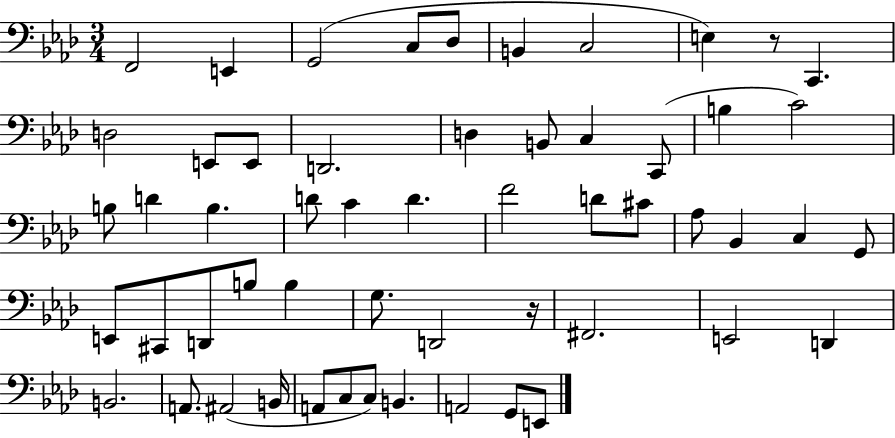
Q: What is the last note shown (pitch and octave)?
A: E2